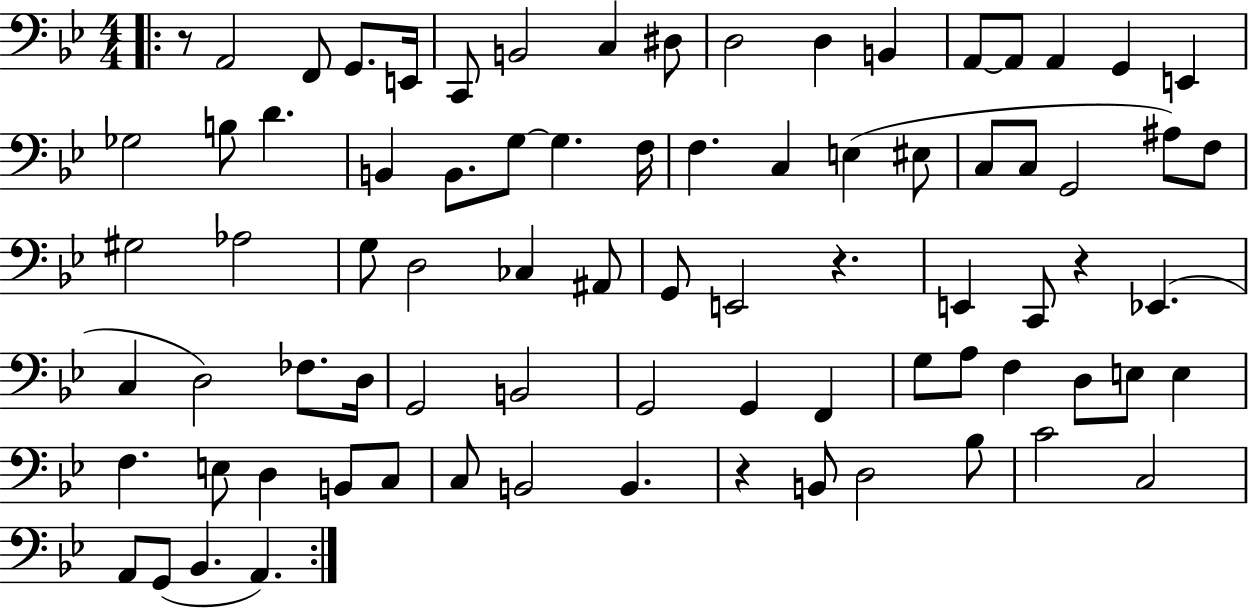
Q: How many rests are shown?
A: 4